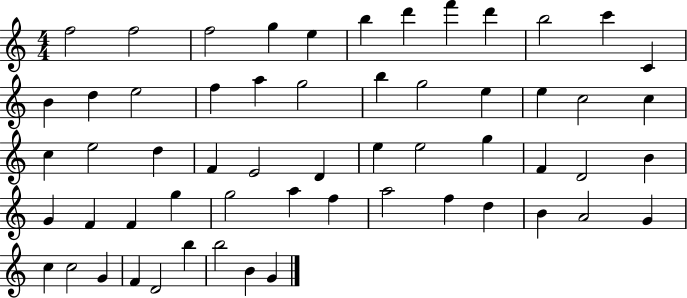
{
  \clef treble
  \numericTimeSignature
  \time 4/4
  \key c \major
  f''2 f''2 | f''2 g''4 e''4 | b''4 d'''4 f'''4 d'''4 | b''2 c'''4 c'4 | \break b'4 d''4 e''2 | f''4 a''4 g''2 | b''4 g''2 e''4 | e''4 c''2 c''4 | \break c''4 e''2 d''4 | f'4 e'2 d'4 | e''4 e''2 g''4 | f'4 d'2 b'4 | \break g'4 f'4 f'4 g''4 | g''2 a''4 f''4 | a''2 f''4 d''4 | b'4 a'2 g'4 | \break c''4 c''2 g'4 | f'4 d'2 b''4 | b''2 b'4 g'4 | \bar "|."
}